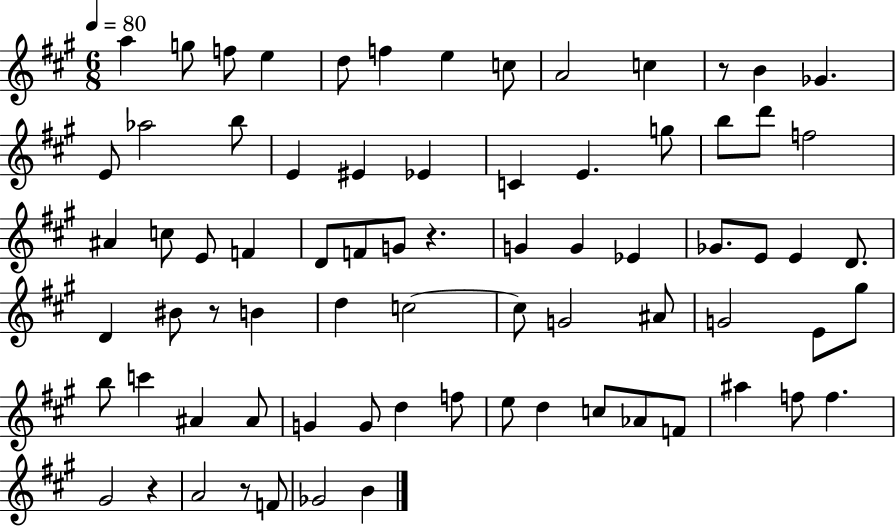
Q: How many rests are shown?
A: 5